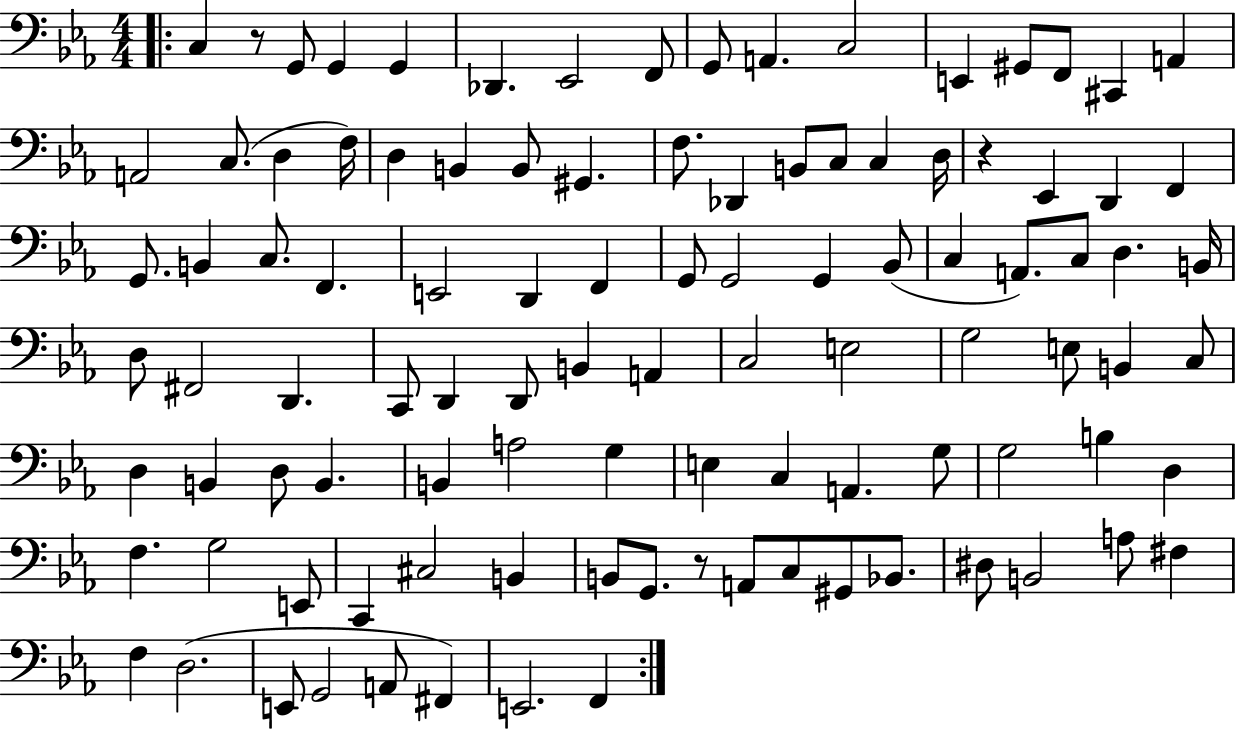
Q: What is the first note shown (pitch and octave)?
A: C3